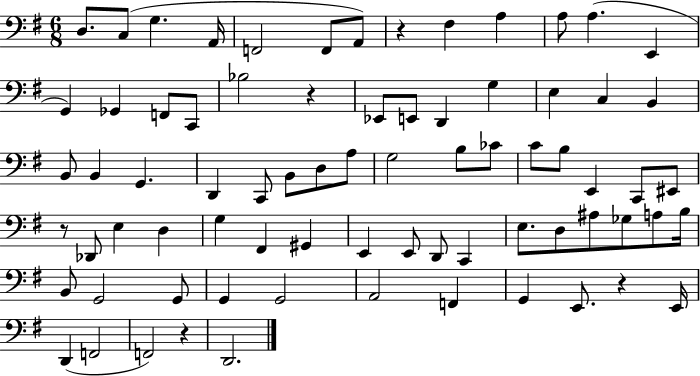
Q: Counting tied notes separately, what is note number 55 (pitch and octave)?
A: A3